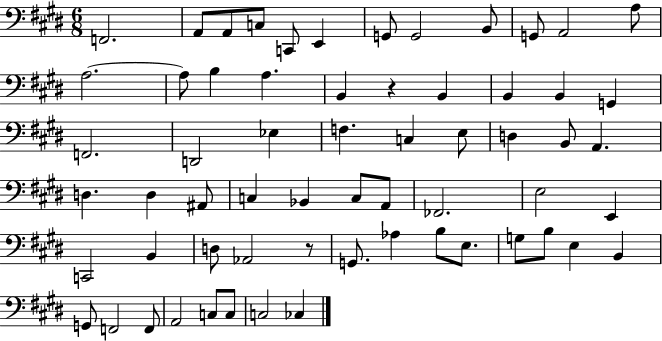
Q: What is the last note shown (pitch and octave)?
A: Cb3